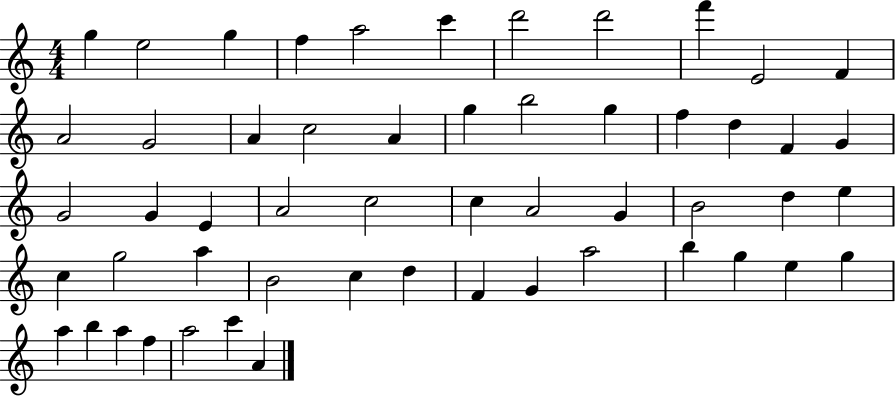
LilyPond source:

{
  \clef treble
  \numericTimeSignature
  \time 4/4
  \key c \major
  g''4 e''2 g''4 | f''4 a''2 c'''4 | d'''2 d'''2 | f'''4 e'2 f'4 | \break a'2 g'2 | a'4 c''2 a'4 | g''4 b''2 g''4 | f''4 d''4 f'4 g'4 | \break g'2 g'4 e'4 | a'2 c''2 | c''4 a'2 g'4 | b'2 d''4 e''4 | \break c''4 g''2 a''4 | b'2 c''4 d''4 | f'4 g'4 a''2 | b''4 g''4 e''4 g''4 | \break a''4 b''4 a''4 f''4 | a''2 c'''4 a'4 | \bar "|."
}